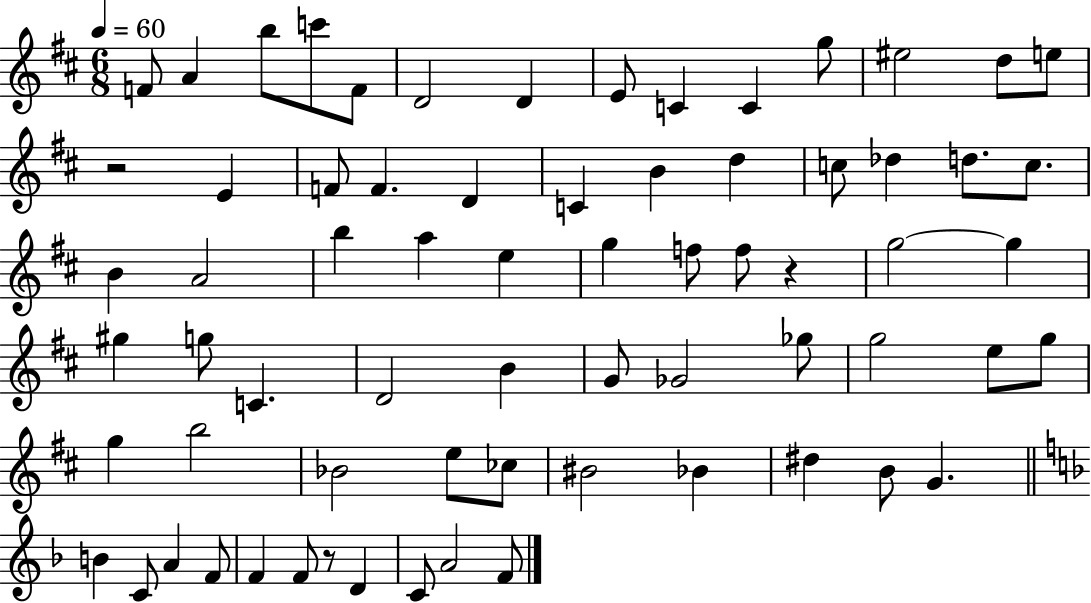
{
  \clef treble
  \numericTimeSignature
  \time 6/8
  \key d \major
  \tempo 4 = 60
  f'8 a'4 b''8 c'''8 f'8 | d'2 d'4 | e'8 c'4 c'4 g''8 | eis''2 d''8 e''8 | \break r2 e'4 | f'8 f'4. d'4 | c'4 b'4 d''4 | c''8 des''4 d''8. c''8. | \break b'4 a'2 | b''4 a''4 e''4 | g''4 f''8 f''8 r4 | g''2~ g''4 | \break gis''4 g''8 c'4. | d'2 b'4 | g'8 ges'2 ges''8 | g''2 e''8 g''8 | \break g''4 b''2 | bes'2 e''8 ces''8 | bis'2 bes'4 | dis''4 b'8 g'4. | \break \bar "||" \break \key f \major b'4 c'8 a'4 f'8 | f'4 f'8 r8 d'4 | c'8 a'2 f'8 | \bar "|."
}